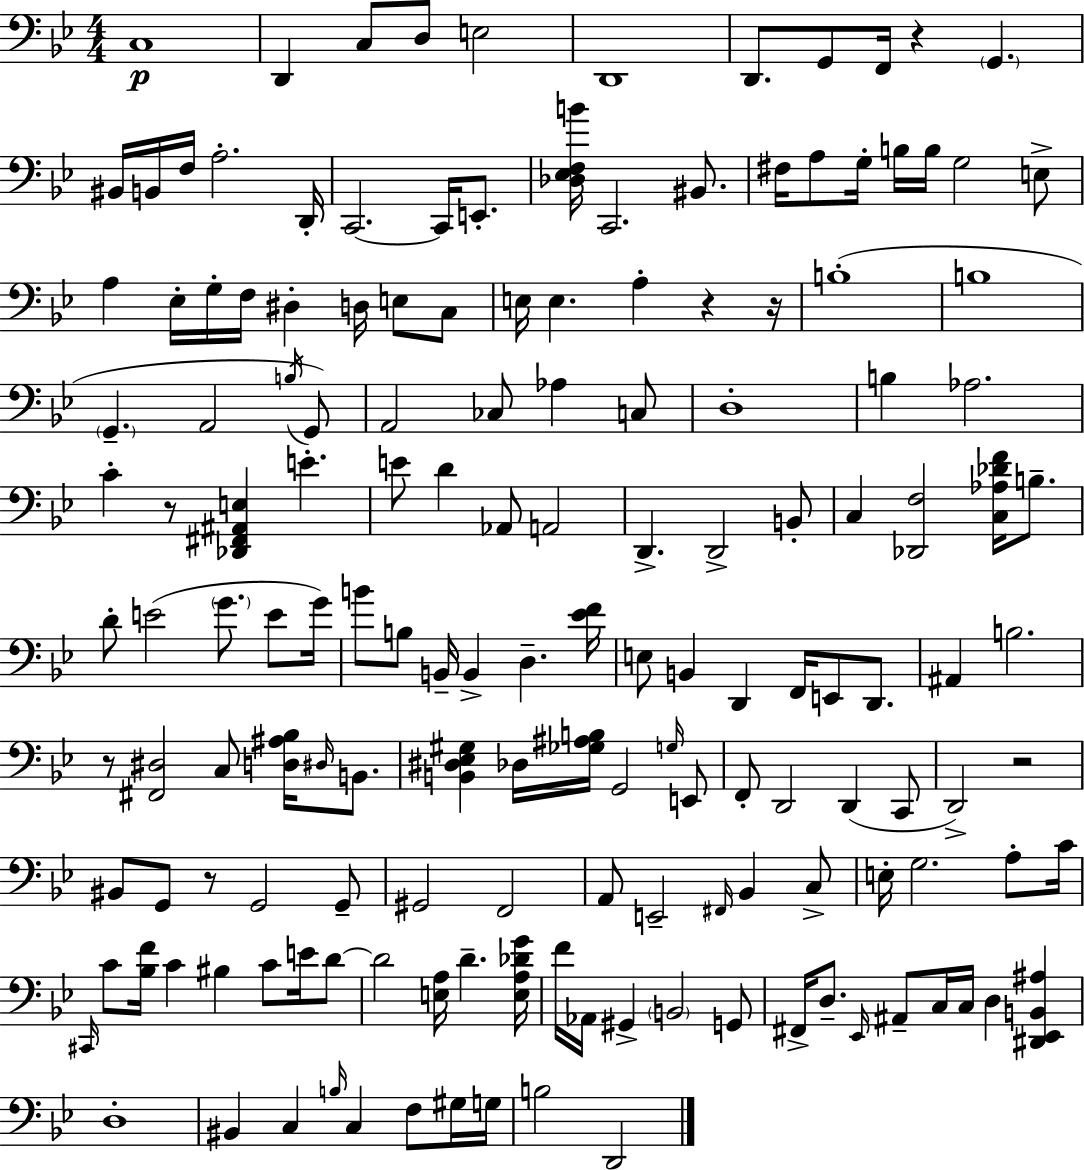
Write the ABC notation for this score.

X:1
T:
M:4/4
L:1/8
K:Gm clef=bass
!p!C,8 | D,,2 C, D, =E,4 | D,,8 | D,,3/2 G,, F,,/2 z2 G,,3 |
^B,,/2 =B,,/2 F,/2 .A,6 .D,,/2 | C,,6- C,,/2 .=E,,3/2 | [_D,E,F,=B]/2 C,,6 ^B,,3/2 | ^F,/2 A, .G,/2 =B,/2 =B,/2 G,4 !accent!=E, |
A,2 .E,/2 .G,/2 F,/2 .^D,2 =D,/2 =E, C, | =E,/2 =E,3 .A,2 z2 z/2 | (.=B,8 | =B,8 |
!tenuto!G,,3 A,,4 {/=B,/2} G,,) | A,,4 _C, _A,2 =C, | .D,8 | =B,2 _A,6 |
.C2 z [_D,,^F,,^A,,=E,]2 .=E3 | =E D2 _A,, =A,,4 | !accent!D,,3 !accent!D,,4 .=B,, | C,2 [_D,,F,]4 [C,_A,_DF]/2 !tenuto!=B,3/2 |
.D (=E4 G3/2 =E G/2) | =B =B, !tenuto!=B,,/2 !accent!=B,,2 !tenuto!D,3 [EF]/2 | =E, =B,,2 D,,2 F,,/2 =E,, D,,3/2 | ^A,,2 =B,6 |
z [^F,,^D,]4 C, [=D,^A,B,]/2 {^D,/2} =B,,3/2 | [=B,,^D,E,^G,]2 _D,/2 [_G,^A,=B,]/2 =G,,4 {=G,/2} =E,, | .F,, D,,4 (D,,2 C,, | !accent!D,,4) z4 |
^B,, G,, z G,,4 !tenuto!G,, | ^G,,4 F,,4 | A,, !tenuto!=E,,4 {^F,,/2} B,,2 !accent!C, | .=E,/2 G,6 .A, C/2 |
{^C,,/2} =C [B,F]/2 =C2 ^B,2 =C =E/2 D- | D4 [=E,A,]/2 !tenuto!D3 [=E,A,_DG]/2 | F/2 _A,,/2 !accent!^G,,2 =B,,4 =G,, | !accent!^F,,/2 !tenuto!D,3/2 {E,,/2} !tenuto!^A,, C,/2 C,/2 D,2 [^D,,E,,=B,,^A,]2 |
.D,8 | ^B,,2 C,2 {=B,/2} C,2 F, ^G,/2 =G,/2 | =B,4 D,,4 |]